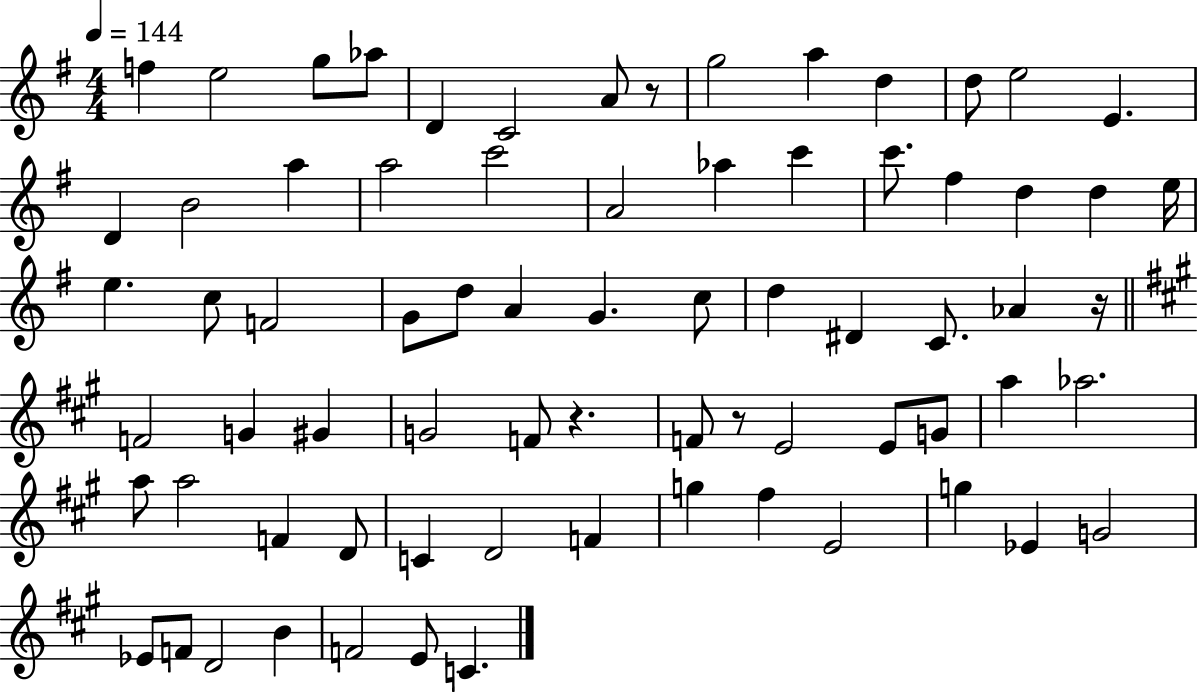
X:1
T:
M:4/4
L:1/8
Q:1/4=144
K:G
=f2 e4 g _a | D2 C4 A z | g4 a2 d2 | d e4 E3 |
D2 B4 a2 | a4 c'4 | A4 _a2 c'2 | c'3/2 f2 d2 d2 e/2 |
e3 c =F4 | G d A2 G3 c | d2 ^D2 C3/2 _A2 z/2 ||
K:A
=F4 =G2 ^G2 | =G4 =F z3 | =F z E4 E =G | a2 _a6 |
a a4 =F2 D | =C2 D4 =F2 | =g2 f2 E4 | =g2 _E2 =G4 |
_E =F D4 B2 | =F4 E =C3 |]